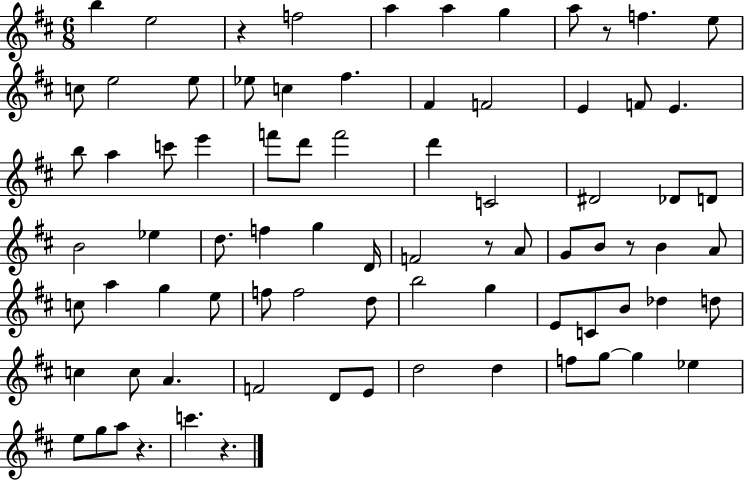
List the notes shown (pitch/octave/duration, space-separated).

B5/q E5/h R/q F5/h A5/q A5/q G5/q A5/e R/e F5/q. E5/e C5/e E5/h E5/e Eb5/e C5/q F#5/q. F#4/q F4/h E4/q F4/e E4/q. B5/e A5/q C6/e E6/q F6/e D6/e F6/h D6/q C4/h D#4/h Db4/e D4/e B4/h Eb5/q D5/e. F5/q G5/q D4/s F4/h R/e A4/e G4/e B4/e R/e B4/q A4/e C5/e A5/q G5/q E5/e F5/e F5/h D5/e B5/h G5/q E4/e C4/e B4/e Db5/q D5/e C5/q C5/e A4/q. F4/h D4/e E4/e D5/h D5/q F5/e G5/e G5/q Eb5/q E5/e G5/e A5/e R/q. C6/q. R/q.